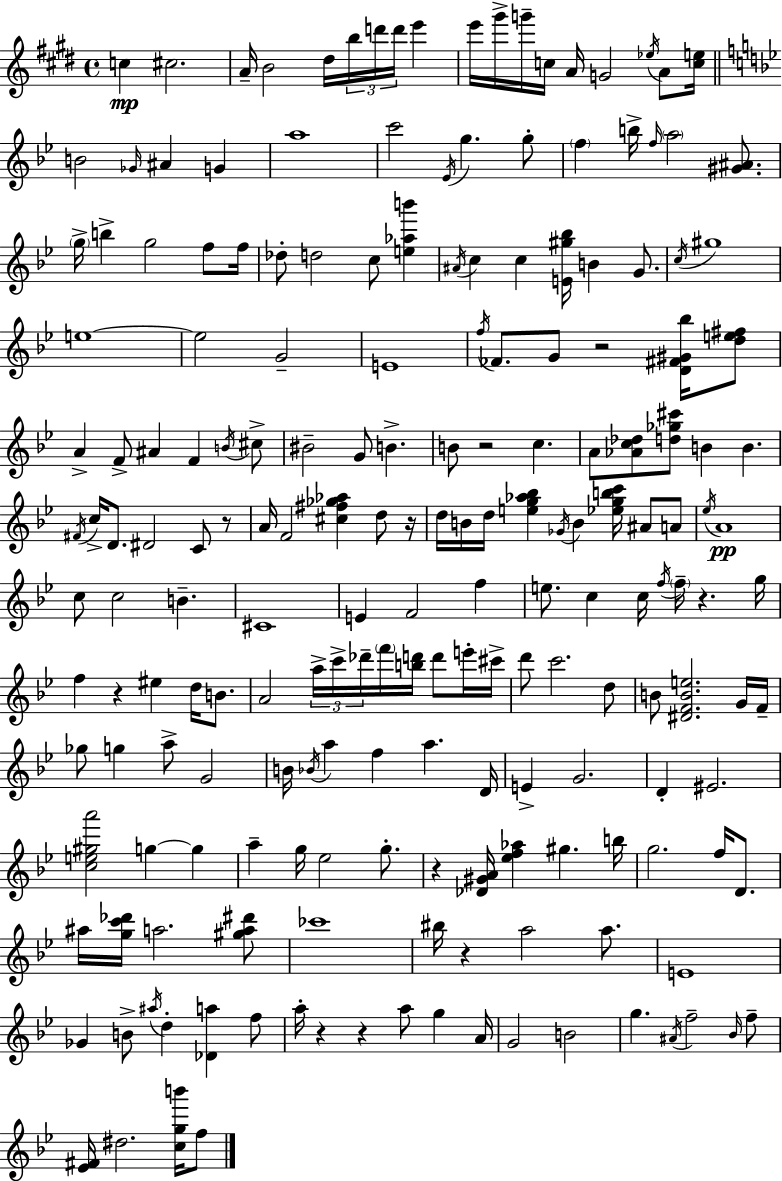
{
  \clef treble
  \time 4/4
  \defaultTimeSignature
  \key e \major
  c''4\mp cis''2. | a'16-- b'2 dis''16 \tuplet 3/2 { b''16 d'''16 d'''16 } e'''4 | e'''16 gis'''16-> g'''16-- c''16 a'16 g'2 \acciaccatura { ees''16 } a'8 <c'' e''>16 | \bar "||" \break \key g \minor b'2 \grace { ges'16 } ais'4 g'4 | a''1 | c'''2 \acciaccatura { ees'16 } g''4. g''8-. | \parenthesize f''4 b''16-> \grace { f''16 } \parenthesize a''2 <gis' ais'>8. | \break \parenthesize g''16-> b''4-> g''2 f''8 f''16 | des''8-. d''2 c''8 <e'' aes'' b'''>4 | \acciaccatura { ais'16 } c''4 c''4 <e' gis'' bes''>16 b'4 g'8. | \acciaccatura { c''16 } gis''1 | \break e''1~ | e''2 g'2-- | e'1 | \acciaccatura { f''16 } fes'8. g'8 r2 <d' fis' gis' bes''>16 <d'' e'' fis''>8 | \break a'4-> f'8-> ais'4 f'4 \acciaccatura { b'16 } cis''8-> | bis'2-- g'8 b'4.-> | b'8 r2 c''4. | a'8 <aes' c'' des''>8 <d'' ges'' cis'''>8 b'4 b'4. | \break \acciaccatura { fis'16 } c''16-> d'8. dis'2 c'8 r8 | a'16 f'2 <cis'' fis'' ges'' aes''>4 d''8 r16 | d''16 b'16 d''16 <e'' g'' aes'' bes''>4 \acciaccatura { ges'16 } b'4 <ees'' g'' b'' c'''>16 ais'8 a'8 | \acciaccatura { ees''16 } a'1\pp | \break c''8 c''2 b'4.-- | cis'1 | e'4 f'2 f''4 | e''8. c''4 c''16 \acciaccatura { f''16 } \parenthesize f''16-- r4. g''16 | \break f''4 r4 eis''4 d''16 b'8. | a'2 \tuplet 3/2 { a''16-> c'''16-> des'''16-- } \parenthesize f'''16 <b'' d'''>16 d'''8 e'''16-. cis'''16-> | d'''8 c'''2. d''8 | b'8 <dis' f' b' e''>2. g'16 f'16-- | \break ges''8 g''4 a''8-> g'2 | b'16 \acciaccatura { bes'16 } a''4 f''4 a''4. d'16 | e'4-> g'2. | d'4-. eis'2. | \break <c'' e'' gis'' a'''>2 g''4~ g''4 | a''4-- g''16 ees''2 g''8.-. | r4 <des' gis' a'>16 <ees'' f'' aes''>4 gis''4. b''16 | g''2. f''16 d'8. | \break ais''16 <g'' c''' des'''>16 a''2. <gis'' a'' dis'''>8 | ces'''1 | bis''16 r4 a''2 a''8. | e'1 | \break ges'4 b'8-> \acciaccatura { ais''16 } d''4-. <des' a''>4 f''8 | a''16-. r4 r4 a''8 g''4 a'16 | g'2 b'2 | g''4. \acciaccatura { ais'16 } f''2-- \grace { bes'16 } f''8-- | \break <ees' fis'>16 dis''2. <c'' g'' b'''>16 f''8 | \bar "|."
}